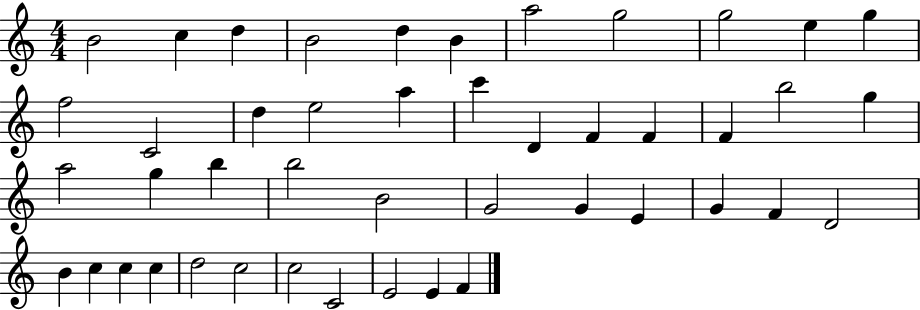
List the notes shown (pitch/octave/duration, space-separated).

B4/h C5/q D5/q B4/h D5/q B4/q A5/h G5/h G5/h E5/q G5/q F5/h C4/h D5/q E5/h A5/q C6/q D4/q F4/q F4/q F4/q B5/h G5/q A5/h G5/q B5/q B5/h B4/h G4/h G4/q E4/q G4/q F4/q D4/h B4/q C5/q C5/q C5/q D5/h C5/h C5/h C4/h E4/h E4/q F4/q